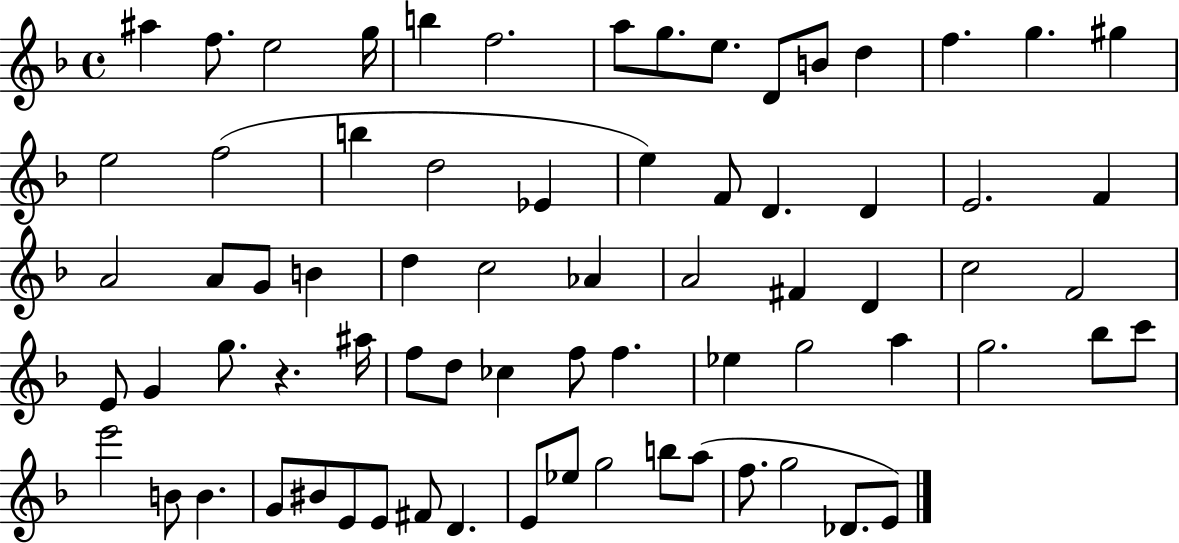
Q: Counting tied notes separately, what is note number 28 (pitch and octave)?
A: A4